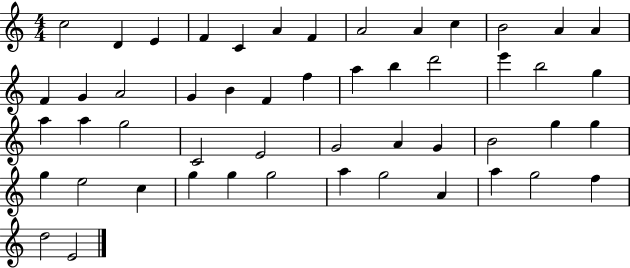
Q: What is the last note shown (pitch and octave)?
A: E4